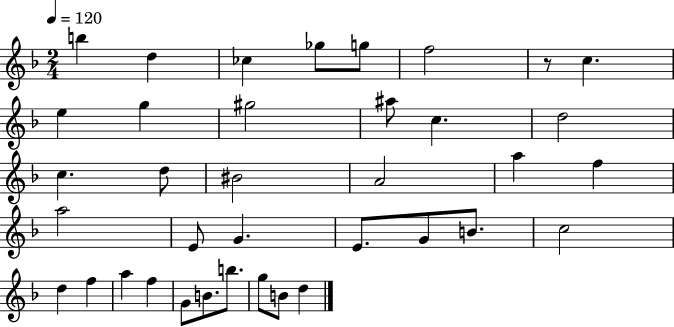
{
  \clef treble
  \numericTimeSignature
  \time 2/4
  \key f \major
  \tempo 4 = 120
  b''4 d''4 | ces''4 ges''8 g''8 | f''2 | r8 c''4. | \break e''4 g''4 | gis''2 | ais''8 c''4. | d''2 | \break c''4. d''8 | bis'2 | a'2 | a''4 f''4 | \break a''2 | e'8 g'4. | e'8. g'8 b'8. | c''2 | \break d''4 f''4 | a''4 f''4 | g'8 b'8. b''8. | g''8 b'8 d''4 | \break \bar "|."
}